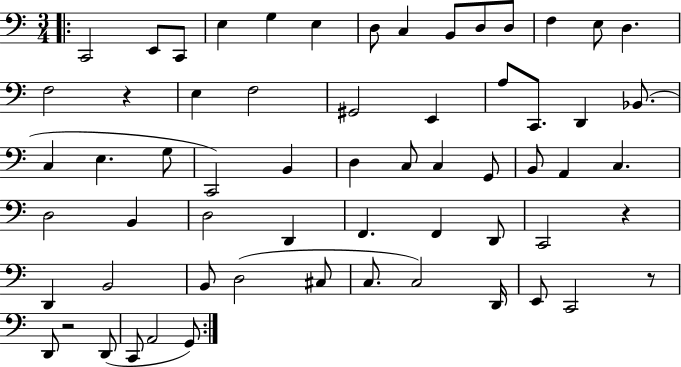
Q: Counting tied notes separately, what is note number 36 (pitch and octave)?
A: D3